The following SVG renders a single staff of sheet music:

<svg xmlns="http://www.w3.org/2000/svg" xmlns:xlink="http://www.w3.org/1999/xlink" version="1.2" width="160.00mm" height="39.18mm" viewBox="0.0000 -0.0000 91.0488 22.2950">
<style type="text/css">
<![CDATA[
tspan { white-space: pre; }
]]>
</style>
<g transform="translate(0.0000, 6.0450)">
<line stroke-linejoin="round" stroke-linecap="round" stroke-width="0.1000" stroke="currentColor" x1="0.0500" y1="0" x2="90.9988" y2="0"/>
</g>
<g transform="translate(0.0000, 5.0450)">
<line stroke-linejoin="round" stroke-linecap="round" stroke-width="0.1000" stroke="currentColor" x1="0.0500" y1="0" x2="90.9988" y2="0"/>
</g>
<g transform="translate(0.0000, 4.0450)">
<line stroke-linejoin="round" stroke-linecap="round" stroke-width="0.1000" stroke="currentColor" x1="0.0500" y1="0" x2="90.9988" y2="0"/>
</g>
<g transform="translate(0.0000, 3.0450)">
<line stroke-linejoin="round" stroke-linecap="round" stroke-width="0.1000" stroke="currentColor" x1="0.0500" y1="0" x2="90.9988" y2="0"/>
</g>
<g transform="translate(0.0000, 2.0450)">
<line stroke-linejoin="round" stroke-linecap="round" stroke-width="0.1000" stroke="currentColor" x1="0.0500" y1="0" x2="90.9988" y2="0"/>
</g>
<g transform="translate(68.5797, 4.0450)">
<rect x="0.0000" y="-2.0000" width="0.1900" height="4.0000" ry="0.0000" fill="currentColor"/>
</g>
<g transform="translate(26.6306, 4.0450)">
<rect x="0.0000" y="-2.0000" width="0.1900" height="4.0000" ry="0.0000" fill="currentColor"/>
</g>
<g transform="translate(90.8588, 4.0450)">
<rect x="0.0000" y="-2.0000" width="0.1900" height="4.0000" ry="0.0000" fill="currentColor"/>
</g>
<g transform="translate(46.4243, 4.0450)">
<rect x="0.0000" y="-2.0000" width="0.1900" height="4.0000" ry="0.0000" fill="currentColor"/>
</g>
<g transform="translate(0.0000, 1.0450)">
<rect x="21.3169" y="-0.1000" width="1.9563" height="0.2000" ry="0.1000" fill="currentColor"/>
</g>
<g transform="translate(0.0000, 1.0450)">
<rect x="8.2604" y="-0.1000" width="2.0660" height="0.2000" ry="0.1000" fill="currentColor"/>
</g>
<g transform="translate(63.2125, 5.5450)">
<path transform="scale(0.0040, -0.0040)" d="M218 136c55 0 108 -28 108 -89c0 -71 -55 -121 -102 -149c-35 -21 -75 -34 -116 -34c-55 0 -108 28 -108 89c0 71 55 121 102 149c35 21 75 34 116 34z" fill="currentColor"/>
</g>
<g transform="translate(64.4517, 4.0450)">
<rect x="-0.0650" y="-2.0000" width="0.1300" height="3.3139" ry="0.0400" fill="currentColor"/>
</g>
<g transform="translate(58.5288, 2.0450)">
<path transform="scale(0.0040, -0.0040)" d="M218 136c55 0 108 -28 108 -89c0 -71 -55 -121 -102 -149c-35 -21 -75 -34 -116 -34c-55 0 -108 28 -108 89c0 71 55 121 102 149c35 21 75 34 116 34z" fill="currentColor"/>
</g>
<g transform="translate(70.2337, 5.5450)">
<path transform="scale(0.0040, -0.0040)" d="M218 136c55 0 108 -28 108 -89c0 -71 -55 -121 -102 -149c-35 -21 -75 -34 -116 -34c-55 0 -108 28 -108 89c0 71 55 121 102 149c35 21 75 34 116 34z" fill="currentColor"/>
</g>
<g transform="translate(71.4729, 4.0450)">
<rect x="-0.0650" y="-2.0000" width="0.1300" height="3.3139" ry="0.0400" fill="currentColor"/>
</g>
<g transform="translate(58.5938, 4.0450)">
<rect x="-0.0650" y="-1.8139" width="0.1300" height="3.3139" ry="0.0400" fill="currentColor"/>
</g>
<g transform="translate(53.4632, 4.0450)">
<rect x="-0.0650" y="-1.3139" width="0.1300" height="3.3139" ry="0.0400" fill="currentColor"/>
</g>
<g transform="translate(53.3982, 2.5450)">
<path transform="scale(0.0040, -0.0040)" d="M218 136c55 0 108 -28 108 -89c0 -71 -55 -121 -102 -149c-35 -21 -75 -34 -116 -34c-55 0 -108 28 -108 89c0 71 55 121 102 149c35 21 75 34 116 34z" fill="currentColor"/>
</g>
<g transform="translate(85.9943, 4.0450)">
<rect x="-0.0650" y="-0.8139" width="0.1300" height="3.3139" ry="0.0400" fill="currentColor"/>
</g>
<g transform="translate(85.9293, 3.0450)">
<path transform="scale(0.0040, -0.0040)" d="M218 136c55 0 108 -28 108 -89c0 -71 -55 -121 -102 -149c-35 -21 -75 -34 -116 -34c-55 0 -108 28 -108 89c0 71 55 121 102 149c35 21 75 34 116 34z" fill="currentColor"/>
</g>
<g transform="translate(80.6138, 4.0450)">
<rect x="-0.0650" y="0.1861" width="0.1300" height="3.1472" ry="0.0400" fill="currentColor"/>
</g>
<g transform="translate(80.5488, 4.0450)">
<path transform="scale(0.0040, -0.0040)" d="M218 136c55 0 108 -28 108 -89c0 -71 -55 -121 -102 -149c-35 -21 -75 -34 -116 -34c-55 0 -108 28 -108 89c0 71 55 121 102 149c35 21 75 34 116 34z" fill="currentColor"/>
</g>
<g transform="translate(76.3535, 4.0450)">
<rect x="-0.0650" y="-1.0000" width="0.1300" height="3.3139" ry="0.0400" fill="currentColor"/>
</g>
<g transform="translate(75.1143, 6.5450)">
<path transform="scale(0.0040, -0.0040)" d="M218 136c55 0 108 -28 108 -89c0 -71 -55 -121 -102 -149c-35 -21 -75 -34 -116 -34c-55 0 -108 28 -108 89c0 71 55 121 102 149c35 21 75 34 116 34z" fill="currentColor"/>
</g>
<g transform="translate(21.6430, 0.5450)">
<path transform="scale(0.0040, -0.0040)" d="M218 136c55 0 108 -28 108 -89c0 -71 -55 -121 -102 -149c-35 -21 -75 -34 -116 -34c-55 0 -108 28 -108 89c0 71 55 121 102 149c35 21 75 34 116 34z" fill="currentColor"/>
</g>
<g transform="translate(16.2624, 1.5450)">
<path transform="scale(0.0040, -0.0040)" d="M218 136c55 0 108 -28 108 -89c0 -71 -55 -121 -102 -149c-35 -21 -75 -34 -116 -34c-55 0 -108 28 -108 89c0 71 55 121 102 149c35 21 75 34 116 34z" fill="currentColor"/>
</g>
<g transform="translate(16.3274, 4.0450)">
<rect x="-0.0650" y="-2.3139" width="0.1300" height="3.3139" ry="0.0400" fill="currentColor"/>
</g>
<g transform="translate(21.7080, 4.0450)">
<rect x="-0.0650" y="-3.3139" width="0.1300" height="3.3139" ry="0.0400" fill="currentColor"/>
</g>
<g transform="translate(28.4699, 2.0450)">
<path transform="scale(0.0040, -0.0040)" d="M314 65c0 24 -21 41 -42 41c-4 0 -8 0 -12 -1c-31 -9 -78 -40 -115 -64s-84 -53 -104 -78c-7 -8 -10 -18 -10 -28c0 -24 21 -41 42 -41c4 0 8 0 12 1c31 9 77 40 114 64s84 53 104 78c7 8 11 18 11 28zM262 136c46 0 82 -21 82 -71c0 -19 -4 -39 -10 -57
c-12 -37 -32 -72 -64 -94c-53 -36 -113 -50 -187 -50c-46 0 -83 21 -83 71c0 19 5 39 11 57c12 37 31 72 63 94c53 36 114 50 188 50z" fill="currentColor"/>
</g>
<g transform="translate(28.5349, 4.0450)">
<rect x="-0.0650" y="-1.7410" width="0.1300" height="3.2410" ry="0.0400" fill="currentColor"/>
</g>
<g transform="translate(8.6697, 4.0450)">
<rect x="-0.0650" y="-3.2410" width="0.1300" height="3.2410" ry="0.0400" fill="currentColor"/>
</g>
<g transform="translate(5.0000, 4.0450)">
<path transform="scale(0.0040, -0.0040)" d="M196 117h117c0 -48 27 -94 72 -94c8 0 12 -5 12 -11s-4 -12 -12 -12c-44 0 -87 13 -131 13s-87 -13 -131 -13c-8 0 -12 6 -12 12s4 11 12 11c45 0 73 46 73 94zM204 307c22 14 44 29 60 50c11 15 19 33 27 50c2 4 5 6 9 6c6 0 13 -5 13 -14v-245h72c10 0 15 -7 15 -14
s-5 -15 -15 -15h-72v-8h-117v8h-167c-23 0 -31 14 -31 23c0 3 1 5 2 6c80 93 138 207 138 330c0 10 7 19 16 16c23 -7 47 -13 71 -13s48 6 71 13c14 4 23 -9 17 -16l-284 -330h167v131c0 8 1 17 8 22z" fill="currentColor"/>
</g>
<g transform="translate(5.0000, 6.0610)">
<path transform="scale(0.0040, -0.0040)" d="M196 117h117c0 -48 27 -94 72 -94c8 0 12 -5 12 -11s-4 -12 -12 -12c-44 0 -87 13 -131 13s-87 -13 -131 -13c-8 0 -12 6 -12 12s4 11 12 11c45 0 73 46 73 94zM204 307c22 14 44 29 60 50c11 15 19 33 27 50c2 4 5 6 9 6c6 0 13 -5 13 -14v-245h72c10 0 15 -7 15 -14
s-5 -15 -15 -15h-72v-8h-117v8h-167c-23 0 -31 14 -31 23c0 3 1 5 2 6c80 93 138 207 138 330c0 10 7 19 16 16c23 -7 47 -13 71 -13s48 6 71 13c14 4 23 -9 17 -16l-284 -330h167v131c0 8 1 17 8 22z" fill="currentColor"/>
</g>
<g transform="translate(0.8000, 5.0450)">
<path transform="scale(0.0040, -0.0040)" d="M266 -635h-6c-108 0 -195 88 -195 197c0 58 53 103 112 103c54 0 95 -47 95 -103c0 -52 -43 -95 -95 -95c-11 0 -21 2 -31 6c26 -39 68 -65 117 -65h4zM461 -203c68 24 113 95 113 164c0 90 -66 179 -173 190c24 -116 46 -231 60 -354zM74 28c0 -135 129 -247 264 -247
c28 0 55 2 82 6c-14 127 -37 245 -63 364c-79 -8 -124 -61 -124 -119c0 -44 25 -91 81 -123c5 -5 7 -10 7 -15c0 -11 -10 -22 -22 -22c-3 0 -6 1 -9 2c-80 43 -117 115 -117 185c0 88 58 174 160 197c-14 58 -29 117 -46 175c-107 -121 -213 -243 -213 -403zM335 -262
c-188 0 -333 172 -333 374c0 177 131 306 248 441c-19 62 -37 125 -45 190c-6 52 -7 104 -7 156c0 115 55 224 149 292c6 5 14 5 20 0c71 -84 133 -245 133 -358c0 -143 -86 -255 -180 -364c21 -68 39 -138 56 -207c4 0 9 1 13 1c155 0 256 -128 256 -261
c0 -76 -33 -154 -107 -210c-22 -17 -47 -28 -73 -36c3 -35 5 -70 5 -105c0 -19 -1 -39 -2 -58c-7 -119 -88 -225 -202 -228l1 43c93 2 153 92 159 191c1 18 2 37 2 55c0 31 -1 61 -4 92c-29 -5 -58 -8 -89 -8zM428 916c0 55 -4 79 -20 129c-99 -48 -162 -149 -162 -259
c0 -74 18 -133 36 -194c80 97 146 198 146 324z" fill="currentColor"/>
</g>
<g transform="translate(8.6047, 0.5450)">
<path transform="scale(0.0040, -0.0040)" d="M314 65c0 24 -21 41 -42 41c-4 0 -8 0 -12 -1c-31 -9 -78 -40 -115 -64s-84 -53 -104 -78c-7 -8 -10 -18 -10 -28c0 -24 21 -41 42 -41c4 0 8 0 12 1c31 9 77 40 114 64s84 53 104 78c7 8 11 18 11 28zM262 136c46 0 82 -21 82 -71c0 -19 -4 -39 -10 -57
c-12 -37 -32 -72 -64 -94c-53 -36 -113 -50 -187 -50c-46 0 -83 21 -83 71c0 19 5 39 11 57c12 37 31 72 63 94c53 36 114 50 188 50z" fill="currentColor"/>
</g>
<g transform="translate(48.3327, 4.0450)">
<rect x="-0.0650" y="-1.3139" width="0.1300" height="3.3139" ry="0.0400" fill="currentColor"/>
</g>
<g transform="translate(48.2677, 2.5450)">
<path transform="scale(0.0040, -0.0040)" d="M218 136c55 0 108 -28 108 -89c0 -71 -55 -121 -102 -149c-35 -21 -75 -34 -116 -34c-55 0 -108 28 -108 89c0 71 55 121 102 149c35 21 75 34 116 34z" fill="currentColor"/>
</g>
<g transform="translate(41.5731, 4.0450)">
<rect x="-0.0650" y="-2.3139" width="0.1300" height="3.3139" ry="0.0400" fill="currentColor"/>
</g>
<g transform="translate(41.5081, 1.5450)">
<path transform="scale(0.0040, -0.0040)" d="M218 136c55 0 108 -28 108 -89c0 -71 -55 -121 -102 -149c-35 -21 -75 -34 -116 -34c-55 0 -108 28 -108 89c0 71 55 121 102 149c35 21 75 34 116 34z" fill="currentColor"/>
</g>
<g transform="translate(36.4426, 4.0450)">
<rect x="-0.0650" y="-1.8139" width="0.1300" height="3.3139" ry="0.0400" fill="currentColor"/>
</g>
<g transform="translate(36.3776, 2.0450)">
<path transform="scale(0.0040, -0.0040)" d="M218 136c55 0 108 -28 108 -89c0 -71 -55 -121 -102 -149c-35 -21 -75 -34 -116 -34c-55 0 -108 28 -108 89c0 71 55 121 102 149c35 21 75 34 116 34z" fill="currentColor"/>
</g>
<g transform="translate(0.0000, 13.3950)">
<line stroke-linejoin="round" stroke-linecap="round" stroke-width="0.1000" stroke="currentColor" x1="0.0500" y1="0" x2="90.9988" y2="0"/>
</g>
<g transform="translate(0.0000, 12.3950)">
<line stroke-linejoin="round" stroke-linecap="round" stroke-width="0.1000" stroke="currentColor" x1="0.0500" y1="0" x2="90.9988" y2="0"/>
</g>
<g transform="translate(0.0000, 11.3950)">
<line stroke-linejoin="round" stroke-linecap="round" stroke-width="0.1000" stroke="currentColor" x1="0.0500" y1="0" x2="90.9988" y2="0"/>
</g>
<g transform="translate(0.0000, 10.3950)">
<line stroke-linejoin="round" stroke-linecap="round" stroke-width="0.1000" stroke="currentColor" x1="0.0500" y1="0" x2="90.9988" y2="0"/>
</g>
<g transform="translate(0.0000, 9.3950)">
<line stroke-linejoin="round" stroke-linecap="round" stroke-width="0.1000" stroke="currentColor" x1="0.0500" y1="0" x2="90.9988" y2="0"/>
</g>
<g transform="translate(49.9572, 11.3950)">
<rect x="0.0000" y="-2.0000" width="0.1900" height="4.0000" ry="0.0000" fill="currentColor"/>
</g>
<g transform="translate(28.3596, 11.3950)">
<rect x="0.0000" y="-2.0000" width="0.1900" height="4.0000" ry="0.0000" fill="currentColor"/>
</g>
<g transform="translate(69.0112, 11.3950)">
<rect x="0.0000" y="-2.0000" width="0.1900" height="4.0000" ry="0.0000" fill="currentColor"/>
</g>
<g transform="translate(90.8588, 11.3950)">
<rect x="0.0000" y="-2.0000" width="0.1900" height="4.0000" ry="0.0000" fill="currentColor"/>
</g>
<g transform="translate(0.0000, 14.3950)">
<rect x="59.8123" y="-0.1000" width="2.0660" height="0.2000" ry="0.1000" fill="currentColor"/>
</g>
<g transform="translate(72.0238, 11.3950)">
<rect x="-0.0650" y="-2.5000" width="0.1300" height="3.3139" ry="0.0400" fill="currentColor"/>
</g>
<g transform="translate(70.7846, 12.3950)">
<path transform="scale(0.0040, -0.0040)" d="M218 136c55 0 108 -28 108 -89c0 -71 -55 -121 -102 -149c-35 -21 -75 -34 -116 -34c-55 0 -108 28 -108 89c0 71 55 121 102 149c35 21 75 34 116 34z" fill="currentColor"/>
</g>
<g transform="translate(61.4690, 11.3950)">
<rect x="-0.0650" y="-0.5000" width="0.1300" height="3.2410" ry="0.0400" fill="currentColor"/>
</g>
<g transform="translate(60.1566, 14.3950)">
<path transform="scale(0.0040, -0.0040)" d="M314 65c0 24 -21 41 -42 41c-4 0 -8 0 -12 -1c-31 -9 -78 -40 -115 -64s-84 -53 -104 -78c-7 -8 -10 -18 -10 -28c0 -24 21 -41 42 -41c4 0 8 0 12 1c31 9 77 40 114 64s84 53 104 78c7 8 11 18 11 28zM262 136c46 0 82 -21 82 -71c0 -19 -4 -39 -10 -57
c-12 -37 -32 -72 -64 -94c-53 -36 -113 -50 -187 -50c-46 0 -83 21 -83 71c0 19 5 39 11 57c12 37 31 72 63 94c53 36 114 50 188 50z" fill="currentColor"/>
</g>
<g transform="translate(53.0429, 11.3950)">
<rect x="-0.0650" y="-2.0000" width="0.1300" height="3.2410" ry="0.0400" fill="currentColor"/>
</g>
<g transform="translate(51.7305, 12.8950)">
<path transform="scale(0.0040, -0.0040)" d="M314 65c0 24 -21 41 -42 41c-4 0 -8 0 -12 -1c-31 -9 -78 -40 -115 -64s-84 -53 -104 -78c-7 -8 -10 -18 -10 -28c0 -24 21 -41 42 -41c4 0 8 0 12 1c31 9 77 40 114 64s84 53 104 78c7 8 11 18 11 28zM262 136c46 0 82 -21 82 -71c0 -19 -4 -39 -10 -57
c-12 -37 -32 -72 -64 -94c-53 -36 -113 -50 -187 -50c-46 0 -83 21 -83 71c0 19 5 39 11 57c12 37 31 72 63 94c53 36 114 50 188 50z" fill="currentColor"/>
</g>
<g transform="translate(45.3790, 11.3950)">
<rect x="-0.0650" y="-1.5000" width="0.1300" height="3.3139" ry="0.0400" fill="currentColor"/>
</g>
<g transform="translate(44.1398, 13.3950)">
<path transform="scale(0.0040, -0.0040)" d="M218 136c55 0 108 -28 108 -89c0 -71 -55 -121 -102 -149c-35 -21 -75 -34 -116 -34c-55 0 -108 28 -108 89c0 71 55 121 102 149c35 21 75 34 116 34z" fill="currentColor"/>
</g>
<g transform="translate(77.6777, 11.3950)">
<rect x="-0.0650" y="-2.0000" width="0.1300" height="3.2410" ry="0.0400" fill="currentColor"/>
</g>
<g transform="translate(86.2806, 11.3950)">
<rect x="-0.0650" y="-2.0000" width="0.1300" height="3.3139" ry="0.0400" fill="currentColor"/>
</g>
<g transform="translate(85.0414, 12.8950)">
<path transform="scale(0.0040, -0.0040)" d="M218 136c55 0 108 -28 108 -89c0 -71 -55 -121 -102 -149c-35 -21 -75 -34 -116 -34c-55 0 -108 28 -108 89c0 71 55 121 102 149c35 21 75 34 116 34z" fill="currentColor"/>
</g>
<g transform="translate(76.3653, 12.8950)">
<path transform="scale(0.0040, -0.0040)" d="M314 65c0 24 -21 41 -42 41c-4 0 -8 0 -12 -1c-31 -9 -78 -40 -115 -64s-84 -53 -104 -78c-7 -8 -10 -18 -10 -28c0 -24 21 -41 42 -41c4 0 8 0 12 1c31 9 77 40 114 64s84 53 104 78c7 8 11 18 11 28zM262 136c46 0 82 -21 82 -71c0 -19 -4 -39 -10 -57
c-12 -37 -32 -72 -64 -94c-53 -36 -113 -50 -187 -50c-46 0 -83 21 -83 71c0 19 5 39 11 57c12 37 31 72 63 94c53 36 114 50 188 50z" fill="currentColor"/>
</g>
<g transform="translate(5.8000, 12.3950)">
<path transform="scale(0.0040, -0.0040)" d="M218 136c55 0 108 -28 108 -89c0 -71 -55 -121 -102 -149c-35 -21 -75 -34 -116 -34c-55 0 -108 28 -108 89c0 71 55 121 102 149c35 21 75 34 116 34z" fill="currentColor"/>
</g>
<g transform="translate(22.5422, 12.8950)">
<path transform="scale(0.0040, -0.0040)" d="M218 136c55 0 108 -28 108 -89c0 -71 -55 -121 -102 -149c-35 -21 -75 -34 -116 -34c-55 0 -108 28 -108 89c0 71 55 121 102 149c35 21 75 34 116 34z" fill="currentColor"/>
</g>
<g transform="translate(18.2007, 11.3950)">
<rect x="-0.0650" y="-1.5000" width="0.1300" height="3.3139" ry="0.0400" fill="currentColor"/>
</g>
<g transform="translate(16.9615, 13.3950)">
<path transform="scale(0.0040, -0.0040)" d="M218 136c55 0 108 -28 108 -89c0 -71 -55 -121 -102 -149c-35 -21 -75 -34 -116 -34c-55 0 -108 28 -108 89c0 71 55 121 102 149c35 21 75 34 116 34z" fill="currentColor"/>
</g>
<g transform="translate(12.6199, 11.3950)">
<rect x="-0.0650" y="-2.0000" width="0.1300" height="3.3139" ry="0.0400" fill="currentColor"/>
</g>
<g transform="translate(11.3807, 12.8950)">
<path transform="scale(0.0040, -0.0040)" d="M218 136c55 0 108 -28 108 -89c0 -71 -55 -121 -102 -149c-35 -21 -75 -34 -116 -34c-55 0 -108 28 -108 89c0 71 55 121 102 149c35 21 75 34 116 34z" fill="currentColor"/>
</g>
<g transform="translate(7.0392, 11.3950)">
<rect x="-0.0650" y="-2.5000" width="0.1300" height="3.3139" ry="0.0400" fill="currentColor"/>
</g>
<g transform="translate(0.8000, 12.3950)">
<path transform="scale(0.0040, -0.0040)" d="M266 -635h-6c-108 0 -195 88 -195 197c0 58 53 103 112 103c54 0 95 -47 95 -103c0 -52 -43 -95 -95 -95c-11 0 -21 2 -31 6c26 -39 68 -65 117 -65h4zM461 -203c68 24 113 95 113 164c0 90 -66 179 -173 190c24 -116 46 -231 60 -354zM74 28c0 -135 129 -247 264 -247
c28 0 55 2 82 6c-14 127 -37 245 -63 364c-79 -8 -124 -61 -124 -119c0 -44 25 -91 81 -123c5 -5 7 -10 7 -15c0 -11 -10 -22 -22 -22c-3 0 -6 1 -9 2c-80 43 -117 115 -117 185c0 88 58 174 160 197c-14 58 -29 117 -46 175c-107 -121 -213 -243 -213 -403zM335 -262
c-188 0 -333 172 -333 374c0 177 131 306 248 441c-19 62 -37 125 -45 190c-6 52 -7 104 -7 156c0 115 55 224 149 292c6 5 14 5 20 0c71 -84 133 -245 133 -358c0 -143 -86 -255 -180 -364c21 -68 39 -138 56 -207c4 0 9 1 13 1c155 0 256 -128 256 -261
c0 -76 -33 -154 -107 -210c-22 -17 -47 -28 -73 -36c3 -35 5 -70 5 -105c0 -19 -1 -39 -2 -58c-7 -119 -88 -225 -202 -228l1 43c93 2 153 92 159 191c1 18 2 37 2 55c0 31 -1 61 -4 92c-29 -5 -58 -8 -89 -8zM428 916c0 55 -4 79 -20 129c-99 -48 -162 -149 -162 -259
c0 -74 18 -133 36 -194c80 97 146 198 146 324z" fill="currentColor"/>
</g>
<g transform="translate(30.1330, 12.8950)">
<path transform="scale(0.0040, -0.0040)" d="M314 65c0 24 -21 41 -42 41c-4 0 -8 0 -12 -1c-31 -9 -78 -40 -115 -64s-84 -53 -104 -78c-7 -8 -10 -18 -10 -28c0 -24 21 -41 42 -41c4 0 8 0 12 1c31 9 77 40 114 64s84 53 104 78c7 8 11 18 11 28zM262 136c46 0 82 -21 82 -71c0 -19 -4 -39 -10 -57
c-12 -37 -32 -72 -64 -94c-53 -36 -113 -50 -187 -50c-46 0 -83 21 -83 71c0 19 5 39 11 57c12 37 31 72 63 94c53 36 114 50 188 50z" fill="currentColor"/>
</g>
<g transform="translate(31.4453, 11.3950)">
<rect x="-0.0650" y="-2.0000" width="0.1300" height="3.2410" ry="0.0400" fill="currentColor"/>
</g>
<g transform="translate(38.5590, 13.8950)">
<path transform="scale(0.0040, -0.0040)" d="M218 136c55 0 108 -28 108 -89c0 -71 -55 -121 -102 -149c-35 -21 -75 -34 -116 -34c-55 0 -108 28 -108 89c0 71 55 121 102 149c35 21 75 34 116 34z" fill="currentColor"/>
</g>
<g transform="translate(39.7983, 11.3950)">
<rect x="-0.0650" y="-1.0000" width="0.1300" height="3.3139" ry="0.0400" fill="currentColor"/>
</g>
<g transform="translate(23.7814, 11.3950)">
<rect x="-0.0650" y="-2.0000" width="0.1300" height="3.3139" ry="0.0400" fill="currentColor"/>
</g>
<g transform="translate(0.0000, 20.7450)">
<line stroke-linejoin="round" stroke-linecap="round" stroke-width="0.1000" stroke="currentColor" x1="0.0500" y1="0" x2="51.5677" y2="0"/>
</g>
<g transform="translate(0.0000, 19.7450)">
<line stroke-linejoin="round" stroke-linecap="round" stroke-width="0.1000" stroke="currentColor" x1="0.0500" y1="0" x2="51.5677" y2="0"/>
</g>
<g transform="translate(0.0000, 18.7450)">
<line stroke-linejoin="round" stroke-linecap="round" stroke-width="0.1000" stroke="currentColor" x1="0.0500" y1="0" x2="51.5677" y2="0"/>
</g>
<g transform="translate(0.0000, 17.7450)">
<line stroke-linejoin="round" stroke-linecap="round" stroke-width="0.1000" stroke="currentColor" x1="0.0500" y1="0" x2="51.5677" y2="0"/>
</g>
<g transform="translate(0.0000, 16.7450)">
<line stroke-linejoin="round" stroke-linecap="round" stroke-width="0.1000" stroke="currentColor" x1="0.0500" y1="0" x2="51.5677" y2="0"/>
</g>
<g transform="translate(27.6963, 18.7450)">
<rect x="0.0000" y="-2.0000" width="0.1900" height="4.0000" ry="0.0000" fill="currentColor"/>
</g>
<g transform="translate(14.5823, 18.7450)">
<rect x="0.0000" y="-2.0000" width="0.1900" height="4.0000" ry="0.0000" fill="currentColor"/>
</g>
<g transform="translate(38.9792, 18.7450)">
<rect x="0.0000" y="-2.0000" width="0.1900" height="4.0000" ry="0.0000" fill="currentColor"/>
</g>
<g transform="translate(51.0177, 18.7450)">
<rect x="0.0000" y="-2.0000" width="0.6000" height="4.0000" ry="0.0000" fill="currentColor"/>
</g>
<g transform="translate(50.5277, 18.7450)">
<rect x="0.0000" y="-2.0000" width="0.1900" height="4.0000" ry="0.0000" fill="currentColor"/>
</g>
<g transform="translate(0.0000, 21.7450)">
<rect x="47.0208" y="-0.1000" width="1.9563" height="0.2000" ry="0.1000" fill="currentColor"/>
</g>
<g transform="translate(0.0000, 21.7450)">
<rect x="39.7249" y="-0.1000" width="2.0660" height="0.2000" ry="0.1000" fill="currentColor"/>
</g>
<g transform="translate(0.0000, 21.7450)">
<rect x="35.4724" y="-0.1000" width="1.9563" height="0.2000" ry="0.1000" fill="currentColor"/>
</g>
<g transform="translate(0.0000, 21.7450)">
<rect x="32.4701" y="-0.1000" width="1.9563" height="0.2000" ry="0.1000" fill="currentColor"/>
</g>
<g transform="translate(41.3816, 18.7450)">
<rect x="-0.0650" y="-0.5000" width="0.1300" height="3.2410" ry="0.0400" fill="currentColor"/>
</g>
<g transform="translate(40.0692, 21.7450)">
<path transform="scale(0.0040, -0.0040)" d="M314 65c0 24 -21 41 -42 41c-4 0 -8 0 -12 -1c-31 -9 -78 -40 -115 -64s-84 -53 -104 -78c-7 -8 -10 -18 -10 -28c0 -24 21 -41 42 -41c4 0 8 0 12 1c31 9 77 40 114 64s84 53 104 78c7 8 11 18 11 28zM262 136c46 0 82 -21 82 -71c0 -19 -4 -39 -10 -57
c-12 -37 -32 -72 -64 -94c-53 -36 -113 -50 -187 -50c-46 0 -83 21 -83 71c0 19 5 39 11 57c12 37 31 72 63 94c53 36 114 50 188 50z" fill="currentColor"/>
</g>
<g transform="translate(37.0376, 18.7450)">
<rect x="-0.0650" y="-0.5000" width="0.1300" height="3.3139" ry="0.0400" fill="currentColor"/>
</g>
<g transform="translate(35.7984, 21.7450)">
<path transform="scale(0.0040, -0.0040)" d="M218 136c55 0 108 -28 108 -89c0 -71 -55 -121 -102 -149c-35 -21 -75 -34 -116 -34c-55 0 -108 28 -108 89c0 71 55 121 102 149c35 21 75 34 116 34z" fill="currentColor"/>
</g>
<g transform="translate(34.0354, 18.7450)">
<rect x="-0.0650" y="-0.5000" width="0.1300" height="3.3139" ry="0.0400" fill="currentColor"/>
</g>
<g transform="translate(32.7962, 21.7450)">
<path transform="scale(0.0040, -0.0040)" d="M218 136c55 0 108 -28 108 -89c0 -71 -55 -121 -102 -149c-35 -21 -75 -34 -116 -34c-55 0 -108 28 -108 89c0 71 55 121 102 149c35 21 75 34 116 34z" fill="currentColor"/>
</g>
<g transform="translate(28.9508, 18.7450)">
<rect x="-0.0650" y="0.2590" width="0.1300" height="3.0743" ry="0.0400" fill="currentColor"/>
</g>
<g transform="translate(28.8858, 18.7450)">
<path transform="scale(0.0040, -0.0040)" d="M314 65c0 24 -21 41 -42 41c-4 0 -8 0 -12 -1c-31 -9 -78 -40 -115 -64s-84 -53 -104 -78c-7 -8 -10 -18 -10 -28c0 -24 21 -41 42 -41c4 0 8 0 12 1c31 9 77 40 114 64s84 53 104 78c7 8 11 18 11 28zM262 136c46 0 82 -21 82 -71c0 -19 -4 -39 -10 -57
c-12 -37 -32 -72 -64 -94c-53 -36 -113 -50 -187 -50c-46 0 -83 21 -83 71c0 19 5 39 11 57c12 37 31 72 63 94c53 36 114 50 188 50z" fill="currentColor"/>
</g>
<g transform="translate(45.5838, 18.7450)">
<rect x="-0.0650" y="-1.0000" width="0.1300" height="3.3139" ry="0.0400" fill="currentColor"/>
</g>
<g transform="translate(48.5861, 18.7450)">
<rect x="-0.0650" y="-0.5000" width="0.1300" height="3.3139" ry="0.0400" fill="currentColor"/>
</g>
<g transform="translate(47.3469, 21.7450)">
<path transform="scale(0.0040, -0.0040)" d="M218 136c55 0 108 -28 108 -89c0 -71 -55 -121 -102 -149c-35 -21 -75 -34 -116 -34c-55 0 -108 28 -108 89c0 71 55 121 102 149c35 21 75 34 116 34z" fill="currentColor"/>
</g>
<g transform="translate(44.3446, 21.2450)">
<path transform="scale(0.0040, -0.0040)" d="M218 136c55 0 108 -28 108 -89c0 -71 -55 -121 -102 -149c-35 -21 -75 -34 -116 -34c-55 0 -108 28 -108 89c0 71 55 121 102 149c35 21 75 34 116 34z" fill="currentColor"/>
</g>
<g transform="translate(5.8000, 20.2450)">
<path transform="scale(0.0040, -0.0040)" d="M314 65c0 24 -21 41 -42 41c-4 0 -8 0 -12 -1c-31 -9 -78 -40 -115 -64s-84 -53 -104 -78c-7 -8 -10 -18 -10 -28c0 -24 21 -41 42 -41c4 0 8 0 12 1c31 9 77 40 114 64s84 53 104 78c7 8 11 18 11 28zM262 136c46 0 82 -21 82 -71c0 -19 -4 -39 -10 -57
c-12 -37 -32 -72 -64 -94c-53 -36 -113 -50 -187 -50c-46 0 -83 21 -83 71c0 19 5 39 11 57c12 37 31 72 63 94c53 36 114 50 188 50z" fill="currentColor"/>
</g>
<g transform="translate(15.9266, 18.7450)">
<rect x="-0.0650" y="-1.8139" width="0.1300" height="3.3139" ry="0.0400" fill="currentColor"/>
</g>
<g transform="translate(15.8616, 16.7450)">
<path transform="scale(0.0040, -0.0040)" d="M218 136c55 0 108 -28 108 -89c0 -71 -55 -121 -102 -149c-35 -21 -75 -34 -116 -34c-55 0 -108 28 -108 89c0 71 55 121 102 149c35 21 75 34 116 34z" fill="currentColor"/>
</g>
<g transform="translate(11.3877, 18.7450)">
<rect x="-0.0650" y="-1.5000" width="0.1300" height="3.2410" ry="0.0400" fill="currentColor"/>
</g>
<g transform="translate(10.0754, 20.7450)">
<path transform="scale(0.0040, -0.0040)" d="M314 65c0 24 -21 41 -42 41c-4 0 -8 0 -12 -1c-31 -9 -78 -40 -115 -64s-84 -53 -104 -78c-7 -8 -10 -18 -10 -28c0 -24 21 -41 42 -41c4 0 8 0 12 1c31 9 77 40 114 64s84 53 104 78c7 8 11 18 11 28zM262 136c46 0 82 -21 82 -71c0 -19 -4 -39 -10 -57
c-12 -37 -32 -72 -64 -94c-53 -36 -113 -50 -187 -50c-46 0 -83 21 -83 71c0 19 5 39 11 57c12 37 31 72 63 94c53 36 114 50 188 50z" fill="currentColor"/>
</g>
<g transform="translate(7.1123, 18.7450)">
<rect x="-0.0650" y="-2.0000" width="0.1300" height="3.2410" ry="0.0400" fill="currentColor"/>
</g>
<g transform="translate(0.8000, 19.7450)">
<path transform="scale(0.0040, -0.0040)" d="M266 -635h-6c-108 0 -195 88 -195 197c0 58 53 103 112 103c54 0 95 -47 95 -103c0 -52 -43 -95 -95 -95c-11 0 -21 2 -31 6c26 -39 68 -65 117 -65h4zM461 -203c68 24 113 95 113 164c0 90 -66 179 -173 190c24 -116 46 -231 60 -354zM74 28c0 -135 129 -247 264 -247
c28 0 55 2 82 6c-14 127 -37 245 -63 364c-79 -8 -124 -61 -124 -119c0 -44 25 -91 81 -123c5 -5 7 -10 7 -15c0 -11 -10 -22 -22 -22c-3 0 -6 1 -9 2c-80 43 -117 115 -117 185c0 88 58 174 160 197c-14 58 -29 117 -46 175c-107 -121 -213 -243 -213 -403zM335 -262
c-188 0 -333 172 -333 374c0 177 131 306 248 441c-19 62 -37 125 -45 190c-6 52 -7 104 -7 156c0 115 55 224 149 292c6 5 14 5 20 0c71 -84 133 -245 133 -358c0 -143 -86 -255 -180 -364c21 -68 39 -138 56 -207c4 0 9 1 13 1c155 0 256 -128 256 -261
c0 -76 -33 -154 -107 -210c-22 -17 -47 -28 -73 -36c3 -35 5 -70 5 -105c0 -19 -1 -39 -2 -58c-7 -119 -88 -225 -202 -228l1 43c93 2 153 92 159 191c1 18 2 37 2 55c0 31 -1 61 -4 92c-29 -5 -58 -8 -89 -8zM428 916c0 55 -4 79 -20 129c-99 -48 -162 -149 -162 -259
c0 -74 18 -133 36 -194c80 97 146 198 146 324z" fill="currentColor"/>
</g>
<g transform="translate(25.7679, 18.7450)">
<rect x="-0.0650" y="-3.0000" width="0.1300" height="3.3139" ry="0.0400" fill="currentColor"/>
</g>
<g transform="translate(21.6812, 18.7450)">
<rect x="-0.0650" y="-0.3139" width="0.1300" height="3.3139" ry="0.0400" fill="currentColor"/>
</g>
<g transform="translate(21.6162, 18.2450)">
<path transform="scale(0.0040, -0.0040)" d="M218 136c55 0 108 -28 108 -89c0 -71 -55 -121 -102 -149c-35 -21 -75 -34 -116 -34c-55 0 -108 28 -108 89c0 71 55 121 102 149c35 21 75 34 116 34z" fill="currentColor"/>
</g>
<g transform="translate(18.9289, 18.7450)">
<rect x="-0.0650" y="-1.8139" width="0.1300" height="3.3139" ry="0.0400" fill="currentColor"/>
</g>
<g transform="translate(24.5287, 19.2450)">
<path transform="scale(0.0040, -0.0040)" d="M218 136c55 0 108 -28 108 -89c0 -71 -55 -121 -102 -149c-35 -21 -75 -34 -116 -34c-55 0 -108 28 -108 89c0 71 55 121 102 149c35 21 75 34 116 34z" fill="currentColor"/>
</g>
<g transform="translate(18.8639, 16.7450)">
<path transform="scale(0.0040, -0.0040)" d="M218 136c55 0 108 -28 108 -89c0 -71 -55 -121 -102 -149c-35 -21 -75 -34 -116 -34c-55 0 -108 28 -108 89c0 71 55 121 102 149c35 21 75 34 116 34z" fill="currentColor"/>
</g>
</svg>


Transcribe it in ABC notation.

X:1
T:
M:4/4
L:1/8
K:C
b4 g2 b2 | f4 f2 g2 | e2 e2 f2 F2 | F2 D2 B2 d2 |
G2 F2 E2 F2 | F4 D2 E2 | F4 C4 | G2 F4 F2 |
F4 E4 | f2 f2 c2 A2 | B4 C2 C2 | C4 D2 C2 |]